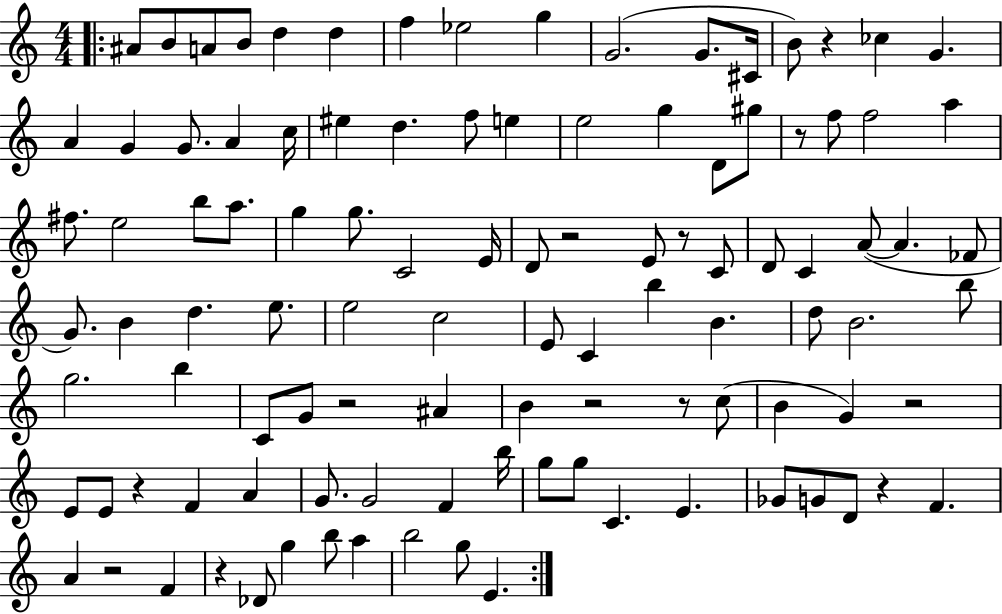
X:1
T:
M:4/4
L:1/8
K:C
|: ^A B =A B d2 d2 | f2 _e4 g2 | (G6 G3/2 ^C/2 | B) z2 _c2 G3 |
A2 G2 G3/2 A2 c/2 | ^e2 d3 f =e2 | e4 g2 D ^g | z f f4 a2 |
^f3/2 e4 b a3/2 | g2 g3/2 C4 E/2 | D z4 E z C | D C2 (A- A3 _F |
G3/2) B2 d3 e3/2 | e4 c4 | E C2 b2 B3 | d B6 b |
g6 b2 | C G z4 ^A2 | B2 z4 z (c | B2 G2) z4 |
E E z2 F2 A2 | G3/2 G4 F2 b/2 | g g C3 E3 | _G =G D z2 F3 |
A2 z4 F2 | z2 _D g2 b a2 | b4 g E3 :|